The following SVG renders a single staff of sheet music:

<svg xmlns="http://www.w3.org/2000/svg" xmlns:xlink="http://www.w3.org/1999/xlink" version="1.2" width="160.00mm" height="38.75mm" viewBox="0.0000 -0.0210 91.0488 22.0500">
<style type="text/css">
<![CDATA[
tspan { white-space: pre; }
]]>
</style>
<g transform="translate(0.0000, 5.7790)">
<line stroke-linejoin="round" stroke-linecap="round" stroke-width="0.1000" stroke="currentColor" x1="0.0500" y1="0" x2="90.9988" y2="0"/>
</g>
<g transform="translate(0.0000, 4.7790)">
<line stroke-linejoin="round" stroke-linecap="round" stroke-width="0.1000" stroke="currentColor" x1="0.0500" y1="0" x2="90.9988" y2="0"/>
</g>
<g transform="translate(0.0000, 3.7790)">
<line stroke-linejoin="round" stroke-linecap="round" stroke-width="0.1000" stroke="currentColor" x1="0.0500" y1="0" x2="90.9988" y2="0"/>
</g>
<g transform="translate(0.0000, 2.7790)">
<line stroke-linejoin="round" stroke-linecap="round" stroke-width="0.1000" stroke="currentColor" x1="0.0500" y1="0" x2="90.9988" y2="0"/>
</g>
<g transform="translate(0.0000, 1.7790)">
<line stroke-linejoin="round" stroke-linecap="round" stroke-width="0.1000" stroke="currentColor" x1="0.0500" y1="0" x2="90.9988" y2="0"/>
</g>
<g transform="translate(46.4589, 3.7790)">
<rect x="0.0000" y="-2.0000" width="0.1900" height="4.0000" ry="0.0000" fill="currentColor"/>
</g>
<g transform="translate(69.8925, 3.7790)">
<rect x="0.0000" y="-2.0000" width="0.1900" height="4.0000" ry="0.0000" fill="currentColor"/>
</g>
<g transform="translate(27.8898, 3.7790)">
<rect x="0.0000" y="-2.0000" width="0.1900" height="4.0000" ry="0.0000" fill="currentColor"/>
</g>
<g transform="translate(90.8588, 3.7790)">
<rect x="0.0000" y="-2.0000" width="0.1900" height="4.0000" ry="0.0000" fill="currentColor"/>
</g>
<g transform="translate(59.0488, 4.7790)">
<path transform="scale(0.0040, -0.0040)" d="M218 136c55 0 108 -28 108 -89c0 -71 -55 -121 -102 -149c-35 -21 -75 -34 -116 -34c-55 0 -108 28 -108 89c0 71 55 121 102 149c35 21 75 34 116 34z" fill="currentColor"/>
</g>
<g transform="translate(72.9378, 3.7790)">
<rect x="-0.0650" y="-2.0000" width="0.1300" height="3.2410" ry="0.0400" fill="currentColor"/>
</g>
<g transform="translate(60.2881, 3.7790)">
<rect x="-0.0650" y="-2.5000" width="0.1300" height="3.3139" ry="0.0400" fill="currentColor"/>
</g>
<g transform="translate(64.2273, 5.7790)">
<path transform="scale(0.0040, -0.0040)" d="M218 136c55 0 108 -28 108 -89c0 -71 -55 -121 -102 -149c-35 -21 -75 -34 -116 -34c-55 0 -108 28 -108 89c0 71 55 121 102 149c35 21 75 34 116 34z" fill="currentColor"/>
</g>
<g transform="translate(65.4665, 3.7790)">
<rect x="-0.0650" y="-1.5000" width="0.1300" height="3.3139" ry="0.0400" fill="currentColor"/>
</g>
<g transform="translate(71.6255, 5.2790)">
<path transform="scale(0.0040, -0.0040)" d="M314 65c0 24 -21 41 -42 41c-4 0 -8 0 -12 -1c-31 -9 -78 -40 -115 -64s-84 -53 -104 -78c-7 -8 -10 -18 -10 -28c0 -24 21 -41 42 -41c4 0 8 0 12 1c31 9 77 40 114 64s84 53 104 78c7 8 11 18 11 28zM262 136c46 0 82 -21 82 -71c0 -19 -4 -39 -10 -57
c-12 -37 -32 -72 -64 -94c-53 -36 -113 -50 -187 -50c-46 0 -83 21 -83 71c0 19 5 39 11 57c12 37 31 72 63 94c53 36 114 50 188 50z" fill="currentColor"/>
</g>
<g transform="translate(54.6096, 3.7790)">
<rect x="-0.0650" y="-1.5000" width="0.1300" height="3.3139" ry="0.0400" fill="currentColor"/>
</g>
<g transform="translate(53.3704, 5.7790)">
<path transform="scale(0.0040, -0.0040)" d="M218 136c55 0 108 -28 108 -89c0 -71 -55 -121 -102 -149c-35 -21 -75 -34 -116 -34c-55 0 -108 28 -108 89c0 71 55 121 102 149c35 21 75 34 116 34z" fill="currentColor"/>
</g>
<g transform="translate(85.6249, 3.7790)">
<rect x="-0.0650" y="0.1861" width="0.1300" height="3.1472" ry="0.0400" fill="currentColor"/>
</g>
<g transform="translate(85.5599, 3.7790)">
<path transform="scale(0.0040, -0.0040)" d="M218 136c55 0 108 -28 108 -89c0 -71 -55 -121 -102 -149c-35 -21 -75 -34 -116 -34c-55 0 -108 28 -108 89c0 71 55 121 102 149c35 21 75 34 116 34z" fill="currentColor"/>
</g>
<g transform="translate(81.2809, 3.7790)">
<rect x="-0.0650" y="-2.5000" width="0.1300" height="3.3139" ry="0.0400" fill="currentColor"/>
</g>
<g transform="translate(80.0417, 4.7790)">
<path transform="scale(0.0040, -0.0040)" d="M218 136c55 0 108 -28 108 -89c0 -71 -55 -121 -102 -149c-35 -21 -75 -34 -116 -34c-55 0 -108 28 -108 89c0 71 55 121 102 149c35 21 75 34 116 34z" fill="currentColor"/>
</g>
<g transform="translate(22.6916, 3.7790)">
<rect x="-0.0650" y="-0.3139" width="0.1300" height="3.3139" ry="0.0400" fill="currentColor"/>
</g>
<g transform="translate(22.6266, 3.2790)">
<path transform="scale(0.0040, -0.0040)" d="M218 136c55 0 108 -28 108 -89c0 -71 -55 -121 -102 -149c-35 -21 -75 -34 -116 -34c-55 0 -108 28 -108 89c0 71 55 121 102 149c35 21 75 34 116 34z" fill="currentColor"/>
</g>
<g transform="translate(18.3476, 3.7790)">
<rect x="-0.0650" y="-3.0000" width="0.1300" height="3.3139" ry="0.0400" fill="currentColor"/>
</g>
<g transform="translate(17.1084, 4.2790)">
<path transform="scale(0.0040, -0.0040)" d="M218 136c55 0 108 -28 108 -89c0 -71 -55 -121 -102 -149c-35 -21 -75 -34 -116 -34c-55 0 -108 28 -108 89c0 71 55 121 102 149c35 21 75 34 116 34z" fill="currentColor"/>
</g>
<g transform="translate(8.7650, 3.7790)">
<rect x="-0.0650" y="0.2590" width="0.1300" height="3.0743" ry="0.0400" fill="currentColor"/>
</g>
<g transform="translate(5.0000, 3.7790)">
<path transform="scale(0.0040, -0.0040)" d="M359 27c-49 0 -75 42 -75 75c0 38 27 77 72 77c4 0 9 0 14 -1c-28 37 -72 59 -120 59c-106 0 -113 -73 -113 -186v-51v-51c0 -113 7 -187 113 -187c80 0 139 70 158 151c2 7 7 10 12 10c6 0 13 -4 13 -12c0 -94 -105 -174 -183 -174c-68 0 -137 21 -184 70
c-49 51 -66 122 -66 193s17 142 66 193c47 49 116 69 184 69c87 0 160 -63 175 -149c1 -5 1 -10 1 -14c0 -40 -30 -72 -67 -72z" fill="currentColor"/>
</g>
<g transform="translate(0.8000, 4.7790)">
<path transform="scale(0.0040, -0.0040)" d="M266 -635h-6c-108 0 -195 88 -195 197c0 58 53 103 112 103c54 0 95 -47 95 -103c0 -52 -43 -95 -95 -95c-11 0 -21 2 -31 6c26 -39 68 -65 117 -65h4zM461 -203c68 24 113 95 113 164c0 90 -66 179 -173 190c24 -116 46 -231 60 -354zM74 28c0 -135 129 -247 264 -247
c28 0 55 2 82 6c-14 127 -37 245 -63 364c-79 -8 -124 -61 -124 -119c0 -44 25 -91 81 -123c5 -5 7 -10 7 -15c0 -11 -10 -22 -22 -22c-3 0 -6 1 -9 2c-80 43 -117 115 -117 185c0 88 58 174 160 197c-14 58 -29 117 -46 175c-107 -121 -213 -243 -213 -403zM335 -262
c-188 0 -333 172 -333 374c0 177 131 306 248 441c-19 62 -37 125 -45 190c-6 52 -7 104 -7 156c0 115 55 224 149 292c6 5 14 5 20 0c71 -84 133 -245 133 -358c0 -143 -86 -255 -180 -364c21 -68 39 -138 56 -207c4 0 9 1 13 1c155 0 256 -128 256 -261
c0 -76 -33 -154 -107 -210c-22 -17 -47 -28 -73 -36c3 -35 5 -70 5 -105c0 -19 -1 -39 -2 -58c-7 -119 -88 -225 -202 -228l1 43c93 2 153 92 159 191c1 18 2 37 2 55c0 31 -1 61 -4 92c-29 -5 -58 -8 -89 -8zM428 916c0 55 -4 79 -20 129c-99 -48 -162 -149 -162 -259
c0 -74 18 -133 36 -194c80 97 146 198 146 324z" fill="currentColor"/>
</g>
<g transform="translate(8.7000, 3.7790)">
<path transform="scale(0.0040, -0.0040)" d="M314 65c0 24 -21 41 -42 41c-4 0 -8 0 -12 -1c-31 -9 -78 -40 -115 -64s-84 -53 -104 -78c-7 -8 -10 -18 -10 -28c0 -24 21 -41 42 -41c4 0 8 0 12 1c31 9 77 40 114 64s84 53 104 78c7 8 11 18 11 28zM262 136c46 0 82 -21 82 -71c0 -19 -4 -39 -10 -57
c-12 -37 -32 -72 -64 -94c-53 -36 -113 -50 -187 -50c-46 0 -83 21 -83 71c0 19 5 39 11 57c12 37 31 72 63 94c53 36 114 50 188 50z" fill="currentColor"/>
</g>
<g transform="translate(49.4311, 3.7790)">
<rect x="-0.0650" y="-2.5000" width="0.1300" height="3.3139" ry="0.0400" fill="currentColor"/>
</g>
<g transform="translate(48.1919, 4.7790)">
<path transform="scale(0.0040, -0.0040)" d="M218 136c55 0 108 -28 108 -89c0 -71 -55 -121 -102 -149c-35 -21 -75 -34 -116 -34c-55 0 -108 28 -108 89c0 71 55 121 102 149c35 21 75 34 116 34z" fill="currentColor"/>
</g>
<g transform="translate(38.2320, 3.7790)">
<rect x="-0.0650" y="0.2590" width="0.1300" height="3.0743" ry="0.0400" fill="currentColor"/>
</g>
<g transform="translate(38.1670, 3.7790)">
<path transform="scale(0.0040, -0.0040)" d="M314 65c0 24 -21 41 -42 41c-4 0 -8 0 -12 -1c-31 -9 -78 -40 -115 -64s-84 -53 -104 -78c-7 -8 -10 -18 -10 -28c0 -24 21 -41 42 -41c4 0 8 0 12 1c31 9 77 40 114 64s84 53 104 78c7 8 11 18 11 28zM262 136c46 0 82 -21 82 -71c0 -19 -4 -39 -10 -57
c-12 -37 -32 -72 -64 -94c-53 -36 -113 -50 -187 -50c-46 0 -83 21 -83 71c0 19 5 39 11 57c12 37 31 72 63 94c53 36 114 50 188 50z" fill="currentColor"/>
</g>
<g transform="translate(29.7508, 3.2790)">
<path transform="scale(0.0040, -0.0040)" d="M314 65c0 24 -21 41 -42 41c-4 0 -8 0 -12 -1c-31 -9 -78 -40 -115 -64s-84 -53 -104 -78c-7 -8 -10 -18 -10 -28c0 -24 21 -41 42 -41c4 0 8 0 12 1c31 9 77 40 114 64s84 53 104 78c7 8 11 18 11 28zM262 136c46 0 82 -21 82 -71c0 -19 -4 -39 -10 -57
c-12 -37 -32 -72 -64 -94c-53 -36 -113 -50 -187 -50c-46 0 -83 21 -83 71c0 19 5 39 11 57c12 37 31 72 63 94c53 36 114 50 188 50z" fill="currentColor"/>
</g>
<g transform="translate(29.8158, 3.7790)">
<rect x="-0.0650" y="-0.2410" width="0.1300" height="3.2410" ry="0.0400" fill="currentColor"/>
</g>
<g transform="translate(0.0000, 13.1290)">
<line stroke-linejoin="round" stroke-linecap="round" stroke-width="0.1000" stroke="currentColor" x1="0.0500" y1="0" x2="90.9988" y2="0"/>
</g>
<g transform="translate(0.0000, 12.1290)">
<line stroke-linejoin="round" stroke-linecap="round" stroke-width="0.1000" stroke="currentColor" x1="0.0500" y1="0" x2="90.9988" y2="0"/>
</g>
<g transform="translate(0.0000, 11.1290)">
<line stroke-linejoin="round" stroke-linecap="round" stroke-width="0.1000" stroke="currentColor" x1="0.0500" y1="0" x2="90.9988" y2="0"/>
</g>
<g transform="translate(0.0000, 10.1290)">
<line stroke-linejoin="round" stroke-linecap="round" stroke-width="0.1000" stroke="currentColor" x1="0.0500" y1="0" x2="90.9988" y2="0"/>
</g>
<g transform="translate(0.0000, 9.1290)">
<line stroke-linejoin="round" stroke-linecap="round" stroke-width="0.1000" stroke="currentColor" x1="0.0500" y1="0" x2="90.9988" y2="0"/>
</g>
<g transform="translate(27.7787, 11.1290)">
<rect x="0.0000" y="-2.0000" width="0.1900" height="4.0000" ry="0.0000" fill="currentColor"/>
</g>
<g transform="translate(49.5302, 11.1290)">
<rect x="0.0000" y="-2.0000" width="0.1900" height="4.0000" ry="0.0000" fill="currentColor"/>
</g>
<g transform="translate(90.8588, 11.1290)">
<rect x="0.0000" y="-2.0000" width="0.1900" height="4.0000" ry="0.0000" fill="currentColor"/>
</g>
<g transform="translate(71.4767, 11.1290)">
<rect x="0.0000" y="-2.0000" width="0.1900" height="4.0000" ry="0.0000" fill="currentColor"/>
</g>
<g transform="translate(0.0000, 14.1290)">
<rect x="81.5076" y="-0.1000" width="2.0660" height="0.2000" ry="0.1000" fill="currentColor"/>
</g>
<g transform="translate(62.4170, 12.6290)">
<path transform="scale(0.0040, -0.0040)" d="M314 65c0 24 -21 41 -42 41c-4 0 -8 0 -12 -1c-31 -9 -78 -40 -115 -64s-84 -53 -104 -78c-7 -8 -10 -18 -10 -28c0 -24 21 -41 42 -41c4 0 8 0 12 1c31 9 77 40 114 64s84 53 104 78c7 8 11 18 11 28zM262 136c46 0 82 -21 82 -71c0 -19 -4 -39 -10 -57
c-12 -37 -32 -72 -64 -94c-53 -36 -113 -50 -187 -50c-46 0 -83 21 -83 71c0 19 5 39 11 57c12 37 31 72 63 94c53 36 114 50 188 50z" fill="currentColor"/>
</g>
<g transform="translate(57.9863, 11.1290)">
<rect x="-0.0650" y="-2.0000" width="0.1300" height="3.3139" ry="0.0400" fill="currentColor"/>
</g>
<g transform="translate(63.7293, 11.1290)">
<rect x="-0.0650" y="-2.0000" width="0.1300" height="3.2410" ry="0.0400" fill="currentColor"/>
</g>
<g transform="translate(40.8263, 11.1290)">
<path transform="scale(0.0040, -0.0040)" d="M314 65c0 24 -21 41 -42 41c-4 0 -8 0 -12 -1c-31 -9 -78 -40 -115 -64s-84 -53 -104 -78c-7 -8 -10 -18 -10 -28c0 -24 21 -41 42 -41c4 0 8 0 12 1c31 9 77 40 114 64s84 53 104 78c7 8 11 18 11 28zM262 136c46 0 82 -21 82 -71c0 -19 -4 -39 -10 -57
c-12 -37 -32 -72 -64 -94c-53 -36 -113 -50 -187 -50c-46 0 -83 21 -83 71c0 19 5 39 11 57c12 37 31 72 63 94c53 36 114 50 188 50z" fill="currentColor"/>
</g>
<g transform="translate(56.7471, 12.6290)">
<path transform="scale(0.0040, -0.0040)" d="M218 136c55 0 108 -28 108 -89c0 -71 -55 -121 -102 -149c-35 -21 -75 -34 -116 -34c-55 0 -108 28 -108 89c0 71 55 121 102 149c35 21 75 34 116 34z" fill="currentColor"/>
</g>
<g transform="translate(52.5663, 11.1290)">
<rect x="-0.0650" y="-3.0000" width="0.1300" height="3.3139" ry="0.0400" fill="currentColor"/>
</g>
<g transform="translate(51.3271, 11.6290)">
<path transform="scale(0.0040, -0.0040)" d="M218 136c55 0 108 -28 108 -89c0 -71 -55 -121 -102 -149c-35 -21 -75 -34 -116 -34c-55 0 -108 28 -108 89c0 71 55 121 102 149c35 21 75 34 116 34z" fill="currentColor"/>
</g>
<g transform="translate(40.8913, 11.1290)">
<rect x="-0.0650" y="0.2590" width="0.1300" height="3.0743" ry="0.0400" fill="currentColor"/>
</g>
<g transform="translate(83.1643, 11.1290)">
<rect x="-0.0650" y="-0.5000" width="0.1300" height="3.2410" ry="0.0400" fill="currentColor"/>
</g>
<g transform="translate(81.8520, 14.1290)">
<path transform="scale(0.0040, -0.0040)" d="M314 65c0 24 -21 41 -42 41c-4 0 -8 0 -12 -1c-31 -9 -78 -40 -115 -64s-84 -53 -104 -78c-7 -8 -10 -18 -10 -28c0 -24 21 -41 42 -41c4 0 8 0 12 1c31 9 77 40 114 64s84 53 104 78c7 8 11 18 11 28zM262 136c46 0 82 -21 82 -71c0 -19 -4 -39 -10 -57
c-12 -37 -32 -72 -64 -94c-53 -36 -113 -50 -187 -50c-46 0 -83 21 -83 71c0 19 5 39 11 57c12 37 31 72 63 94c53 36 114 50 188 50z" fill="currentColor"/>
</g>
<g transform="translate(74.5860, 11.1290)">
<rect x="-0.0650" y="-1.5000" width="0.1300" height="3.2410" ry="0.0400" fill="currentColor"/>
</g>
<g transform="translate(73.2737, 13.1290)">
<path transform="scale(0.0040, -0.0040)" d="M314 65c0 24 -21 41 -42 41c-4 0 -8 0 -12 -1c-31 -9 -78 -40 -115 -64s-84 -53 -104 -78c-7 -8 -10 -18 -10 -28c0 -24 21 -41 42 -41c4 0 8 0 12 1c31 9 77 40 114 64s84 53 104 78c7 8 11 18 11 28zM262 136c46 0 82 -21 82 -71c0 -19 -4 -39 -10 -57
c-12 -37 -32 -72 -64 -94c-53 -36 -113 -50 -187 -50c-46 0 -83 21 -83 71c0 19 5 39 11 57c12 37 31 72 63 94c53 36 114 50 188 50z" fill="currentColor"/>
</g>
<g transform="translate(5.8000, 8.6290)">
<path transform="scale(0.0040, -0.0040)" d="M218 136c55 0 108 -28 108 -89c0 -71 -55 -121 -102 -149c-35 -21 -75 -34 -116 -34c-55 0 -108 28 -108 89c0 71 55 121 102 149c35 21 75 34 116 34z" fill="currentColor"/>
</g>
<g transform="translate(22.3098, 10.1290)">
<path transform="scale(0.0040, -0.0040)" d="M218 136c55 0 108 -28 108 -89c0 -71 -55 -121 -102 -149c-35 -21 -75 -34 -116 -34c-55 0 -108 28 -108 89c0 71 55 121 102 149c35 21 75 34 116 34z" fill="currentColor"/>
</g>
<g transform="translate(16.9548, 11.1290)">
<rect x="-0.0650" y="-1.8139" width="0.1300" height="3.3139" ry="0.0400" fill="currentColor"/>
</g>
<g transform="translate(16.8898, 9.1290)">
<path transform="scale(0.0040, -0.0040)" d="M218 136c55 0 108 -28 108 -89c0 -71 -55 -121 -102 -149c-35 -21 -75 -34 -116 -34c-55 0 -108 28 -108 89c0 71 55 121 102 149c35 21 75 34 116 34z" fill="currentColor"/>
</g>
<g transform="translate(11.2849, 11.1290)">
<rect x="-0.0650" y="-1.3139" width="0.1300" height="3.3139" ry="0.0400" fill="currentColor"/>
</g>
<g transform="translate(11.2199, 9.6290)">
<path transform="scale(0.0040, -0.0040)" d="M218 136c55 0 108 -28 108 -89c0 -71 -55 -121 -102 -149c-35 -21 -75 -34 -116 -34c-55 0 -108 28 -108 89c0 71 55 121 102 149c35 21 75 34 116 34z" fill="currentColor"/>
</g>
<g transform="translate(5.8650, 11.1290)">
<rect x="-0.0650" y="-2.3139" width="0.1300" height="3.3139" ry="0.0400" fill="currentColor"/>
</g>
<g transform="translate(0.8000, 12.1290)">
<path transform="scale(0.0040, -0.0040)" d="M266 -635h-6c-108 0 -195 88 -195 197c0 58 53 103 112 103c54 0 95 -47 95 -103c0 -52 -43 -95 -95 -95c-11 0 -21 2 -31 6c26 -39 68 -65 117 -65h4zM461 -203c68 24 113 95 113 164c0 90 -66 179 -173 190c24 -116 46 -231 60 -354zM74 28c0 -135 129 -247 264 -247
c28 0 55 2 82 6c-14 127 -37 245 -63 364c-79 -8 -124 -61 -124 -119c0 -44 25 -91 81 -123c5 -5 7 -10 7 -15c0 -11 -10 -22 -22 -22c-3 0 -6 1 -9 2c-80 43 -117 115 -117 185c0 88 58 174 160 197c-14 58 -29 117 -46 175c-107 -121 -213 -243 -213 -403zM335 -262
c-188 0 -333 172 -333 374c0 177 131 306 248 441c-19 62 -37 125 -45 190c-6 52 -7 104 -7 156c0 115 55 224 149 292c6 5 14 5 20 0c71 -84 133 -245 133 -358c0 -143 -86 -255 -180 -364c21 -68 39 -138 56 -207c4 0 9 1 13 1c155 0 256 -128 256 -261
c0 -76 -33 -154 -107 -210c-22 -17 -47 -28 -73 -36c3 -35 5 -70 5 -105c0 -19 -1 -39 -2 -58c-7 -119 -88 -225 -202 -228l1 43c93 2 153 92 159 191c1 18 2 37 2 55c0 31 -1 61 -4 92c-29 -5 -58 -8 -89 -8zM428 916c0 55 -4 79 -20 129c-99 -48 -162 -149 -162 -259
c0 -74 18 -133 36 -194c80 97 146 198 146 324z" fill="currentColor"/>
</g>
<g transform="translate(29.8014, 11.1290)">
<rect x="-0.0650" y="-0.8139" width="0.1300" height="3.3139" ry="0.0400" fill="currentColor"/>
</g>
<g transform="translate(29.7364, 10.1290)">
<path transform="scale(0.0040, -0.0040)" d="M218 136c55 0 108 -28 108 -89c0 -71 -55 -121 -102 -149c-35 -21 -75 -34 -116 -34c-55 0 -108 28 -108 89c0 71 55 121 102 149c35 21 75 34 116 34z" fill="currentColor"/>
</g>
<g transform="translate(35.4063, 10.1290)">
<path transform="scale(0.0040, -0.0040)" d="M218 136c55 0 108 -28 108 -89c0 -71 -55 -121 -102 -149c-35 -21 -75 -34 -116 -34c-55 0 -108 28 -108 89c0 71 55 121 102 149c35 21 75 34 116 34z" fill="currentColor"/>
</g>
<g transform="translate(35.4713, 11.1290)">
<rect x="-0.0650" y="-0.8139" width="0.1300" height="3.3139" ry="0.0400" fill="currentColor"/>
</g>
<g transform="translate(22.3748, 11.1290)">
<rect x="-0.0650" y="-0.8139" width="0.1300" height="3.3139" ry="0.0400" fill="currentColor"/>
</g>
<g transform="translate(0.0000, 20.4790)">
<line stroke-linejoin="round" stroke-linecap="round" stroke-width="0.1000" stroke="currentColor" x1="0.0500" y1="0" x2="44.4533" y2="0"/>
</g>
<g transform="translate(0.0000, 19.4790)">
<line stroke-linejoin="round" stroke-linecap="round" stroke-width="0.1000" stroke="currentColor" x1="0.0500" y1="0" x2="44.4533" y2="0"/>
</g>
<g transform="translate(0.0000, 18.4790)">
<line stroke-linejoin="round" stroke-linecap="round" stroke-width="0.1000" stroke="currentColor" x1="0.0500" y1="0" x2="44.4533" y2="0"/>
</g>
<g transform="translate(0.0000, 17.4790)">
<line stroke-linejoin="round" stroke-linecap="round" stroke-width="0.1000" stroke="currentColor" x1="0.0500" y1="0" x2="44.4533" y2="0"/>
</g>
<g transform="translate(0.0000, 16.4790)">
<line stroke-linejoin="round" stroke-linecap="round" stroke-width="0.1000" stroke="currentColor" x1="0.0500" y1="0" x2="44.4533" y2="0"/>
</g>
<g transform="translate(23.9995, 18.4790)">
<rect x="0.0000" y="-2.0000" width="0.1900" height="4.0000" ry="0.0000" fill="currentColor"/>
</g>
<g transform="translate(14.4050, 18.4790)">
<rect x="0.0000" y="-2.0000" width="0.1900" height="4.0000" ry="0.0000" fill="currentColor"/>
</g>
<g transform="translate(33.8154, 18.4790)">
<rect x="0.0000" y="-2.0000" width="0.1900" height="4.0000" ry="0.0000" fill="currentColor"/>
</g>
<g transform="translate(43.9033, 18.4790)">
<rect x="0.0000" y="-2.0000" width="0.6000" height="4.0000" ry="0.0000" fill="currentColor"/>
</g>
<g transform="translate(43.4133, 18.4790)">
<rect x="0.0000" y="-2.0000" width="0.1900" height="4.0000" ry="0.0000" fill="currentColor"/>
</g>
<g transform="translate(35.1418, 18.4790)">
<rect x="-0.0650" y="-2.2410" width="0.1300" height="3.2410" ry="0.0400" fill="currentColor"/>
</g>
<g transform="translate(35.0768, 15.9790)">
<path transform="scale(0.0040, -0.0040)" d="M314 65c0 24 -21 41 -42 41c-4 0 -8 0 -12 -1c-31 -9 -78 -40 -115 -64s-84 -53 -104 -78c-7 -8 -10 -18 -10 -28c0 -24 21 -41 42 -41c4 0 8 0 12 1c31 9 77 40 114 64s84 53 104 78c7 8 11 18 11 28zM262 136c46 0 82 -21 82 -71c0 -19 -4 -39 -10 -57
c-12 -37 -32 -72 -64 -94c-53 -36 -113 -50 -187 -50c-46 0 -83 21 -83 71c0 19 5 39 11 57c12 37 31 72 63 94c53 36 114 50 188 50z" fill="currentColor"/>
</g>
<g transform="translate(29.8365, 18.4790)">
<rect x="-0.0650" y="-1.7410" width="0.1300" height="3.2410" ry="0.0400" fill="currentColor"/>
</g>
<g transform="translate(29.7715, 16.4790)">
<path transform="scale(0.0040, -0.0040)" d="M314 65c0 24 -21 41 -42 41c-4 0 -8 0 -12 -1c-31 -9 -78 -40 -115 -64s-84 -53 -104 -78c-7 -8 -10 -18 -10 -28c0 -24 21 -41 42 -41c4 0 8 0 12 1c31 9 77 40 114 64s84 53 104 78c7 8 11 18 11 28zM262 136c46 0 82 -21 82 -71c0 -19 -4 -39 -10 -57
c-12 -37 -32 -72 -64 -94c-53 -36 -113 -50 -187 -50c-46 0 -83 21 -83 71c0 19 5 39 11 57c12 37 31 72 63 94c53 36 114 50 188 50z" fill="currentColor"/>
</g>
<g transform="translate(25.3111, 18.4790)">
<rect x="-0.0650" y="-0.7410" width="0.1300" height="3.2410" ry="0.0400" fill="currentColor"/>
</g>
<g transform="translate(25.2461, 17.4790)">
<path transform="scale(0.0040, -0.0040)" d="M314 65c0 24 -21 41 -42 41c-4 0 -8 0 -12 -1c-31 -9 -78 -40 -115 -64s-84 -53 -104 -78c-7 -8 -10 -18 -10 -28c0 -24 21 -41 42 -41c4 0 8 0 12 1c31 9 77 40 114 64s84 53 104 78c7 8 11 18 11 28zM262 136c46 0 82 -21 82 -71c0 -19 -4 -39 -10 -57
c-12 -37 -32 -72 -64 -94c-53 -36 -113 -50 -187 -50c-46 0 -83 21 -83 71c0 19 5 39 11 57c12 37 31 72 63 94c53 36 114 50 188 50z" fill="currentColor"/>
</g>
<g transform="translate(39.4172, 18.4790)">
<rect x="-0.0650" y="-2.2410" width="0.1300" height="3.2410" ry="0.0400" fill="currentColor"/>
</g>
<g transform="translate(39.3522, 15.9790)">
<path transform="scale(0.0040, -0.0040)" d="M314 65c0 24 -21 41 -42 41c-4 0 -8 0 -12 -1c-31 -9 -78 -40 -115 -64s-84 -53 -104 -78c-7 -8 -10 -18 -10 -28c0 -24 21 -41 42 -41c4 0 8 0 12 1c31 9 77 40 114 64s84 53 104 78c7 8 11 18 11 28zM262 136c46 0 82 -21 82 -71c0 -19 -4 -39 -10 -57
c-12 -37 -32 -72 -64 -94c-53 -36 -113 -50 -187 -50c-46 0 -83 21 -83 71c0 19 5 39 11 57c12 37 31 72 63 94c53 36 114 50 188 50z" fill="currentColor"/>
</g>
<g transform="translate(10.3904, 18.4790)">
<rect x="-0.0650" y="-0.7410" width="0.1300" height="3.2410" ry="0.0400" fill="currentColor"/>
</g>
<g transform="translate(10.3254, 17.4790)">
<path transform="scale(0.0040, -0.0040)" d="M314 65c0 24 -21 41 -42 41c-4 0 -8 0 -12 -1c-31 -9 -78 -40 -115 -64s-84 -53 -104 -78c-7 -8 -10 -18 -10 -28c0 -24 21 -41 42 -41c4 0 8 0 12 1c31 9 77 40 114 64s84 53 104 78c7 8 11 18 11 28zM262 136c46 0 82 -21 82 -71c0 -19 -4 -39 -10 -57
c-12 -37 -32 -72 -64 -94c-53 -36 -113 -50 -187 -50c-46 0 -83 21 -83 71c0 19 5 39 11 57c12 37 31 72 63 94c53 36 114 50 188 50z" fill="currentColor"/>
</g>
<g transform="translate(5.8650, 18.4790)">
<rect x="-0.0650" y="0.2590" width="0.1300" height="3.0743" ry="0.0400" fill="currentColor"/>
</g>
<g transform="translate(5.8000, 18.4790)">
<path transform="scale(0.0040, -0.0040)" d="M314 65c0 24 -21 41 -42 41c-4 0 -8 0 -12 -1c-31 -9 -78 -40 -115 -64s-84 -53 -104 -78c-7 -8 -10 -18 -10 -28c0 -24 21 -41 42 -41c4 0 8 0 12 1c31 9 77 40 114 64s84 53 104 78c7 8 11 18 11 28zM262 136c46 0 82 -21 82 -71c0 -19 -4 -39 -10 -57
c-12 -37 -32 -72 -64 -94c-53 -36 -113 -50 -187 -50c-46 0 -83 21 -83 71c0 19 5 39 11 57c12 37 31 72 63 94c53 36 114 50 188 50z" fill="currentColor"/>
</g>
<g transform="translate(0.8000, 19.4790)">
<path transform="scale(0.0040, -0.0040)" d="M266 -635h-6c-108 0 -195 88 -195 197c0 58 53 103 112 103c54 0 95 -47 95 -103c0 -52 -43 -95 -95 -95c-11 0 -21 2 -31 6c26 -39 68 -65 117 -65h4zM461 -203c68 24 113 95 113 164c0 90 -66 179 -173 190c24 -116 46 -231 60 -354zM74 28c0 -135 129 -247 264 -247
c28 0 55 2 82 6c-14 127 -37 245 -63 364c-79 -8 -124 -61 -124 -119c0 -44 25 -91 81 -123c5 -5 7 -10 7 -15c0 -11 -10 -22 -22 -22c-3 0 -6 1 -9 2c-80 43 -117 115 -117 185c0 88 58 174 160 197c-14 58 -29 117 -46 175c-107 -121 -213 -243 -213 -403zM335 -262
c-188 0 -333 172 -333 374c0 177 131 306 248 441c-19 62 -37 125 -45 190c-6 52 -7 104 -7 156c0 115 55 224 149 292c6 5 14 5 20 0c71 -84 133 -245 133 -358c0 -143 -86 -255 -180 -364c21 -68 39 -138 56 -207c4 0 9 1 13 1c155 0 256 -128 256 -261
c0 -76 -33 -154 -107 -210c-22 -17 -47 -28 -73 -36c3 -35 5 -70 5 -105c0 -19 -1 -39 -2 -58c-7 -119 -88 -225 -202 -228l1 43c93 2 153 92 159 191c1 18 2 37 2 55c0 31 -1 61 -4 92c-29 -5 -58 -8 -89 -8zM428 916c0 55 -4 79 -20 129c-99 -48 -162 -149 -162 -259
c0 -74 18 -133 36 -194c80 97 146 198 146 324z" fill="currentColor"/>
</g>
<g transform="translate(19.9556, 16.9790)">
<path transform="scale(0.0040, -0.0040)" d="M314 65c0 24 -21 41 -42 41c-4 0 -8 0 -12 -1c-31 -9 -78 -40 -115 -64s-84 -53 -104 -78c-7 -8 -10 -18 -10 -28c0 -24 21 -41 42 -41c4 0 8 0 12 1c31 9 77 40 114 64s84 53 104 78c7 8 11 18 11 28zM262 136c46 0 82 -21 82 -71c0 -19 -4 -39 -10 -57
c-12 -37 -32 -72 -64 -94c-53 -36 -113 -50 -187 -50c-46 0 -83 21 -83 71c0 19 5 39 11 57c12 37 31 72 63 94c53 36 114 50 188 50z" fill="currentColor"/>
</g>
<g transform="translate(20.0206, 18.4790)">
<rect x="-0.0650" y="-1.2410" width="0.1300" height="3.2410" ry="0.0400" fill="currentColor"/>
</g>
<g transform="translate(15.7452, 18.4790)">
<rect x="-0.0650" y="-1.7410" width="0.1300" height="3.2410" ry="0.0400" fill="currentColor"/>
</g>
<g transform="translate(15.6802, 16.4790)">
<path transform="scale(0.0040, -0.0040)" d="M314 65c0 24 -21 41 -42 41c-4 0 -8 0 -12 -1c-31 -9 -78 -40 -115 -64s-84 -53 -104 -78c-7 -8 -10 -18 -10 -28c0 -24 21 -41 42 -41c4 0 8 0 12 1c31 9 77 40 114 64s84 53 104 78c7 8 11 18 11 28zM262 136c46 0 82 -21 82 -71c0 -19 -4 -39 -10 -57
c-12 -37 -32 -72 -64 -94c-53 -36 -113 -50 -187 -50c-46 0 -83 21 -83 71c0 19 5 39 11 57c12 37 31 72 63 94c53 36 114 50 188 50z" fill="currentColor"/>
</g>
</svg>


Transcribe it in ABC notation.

X:1
T:
M:C
L:1/8
K:C
B4 A2 c2 | c4 B4 | G2 E2 G2 E2 | F4 G2 B2 |
g2 e2 f2 d2 | d2 d2 B4 | A2 F2 F4 | E4 C4 |
B4 d4 | f4 e4 | d4 f4 | g4 g4 |]